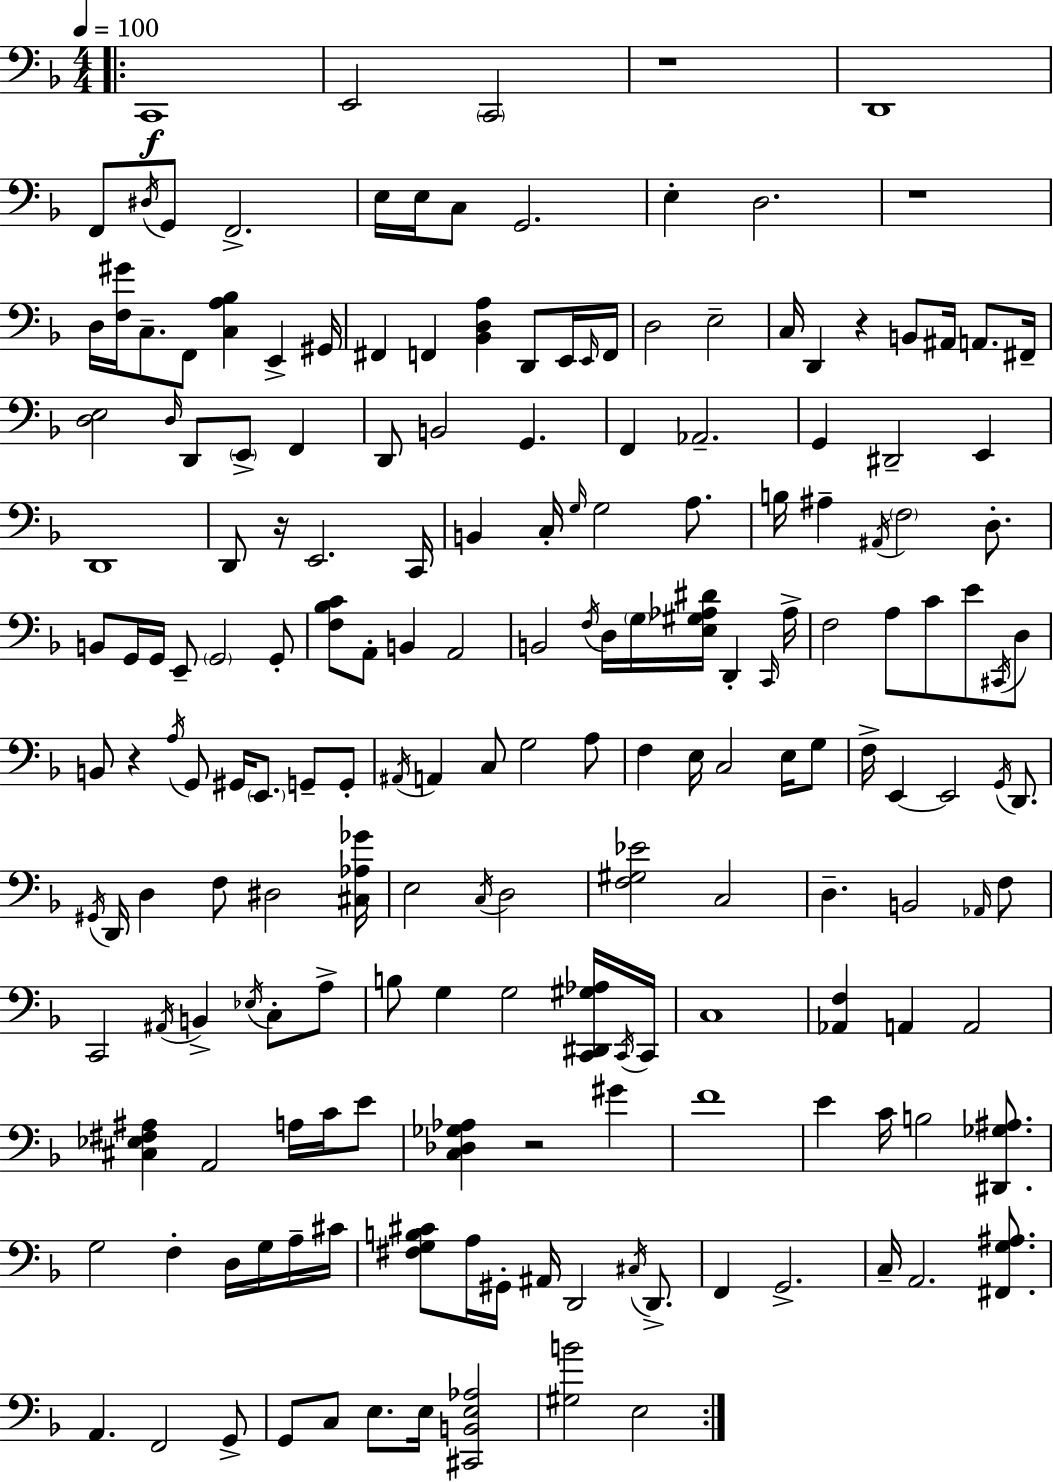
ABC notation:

X:1
T:
M:4/4
L:1/8
Q:1/4=100
K:Dm clef=bass
|: !f!C,,8 | E,,4 C,,4 | z8 | D,,8 |
F,, {/^D,/2} G,, !accent!F,,6 | E,/2 E,/2 C, G,,6 | .E,2 D,6 | z8 |
D,/2 [F,^G]/2 !tenuto!C,3/2 F,, [C,A,B,]2 !accent!E,,2 ^G,,/2 | ^F,,2 =F,,2 [B,,D,A,]2 D,, E,,/2 {E,,/2} =F,,/2 | D,4 !tenuto!E,4 | C,/2 D,,2 z2 =B,, ^A,,/2 =A,,3/2 !tenuto!^F,,/2 |
[D,E,]4 {D,/2} D,, !accent!E,, F,,2 | D,, =B,,4 G,,3 | F,,2 !tenuto!_A,,6 | G,,2 !tenuto!^D,,4 E,,2 |
D,,8 | D,, z/2 E,,6 C,,/2 | =B,,2 .C,/2 {G,/2} G,4 A,3/2 | =B,/2 !tenuto!^A,2 {/^A,,/2} F,4 .D,3/2 |
=B,, G,,/2 G,,/2 !tenuto!E,, G,,4 .G,, | [F,B,C] .A,, =B,,2 A,,4 | =B,,4 {/F,/2} D,/2 G,/2 [E,^G,_A,^D]/2 .=D,,2 {C,,/2} !accent!_A,/2 | F,4 A, C E {/^C,,/2} D, |
=B,, z2 {/A,/2} G,, ^G,,/2 E,,3/2 !tenuto!=G,, .=G,, | {/^A,,/2} =A,,2 C, G,4 =A, | F,2 E,/2 C,4 E,/2 G, | !accent!F,/2 E,,2- E,,4 {/G,,/2} D,,3/2 |
{/^G,,/2} D,,/2 D,2 F, ^D,4 [^C,_A,_G]/2 | E,4 {/C,/2} D,4 | [F,^G,_E]4 C,4 | !tenuto!D,3 =B,,4 {_A,,/2} F, |
C,,4 {/^A,,/2} !accent!=B,,2 {/_E,/2} .C, !accent!=A, | =B, G,2 G,4 [C,,^D,,^G,_A,]/2 {/C,,/2} C,,/2 | C,8 | [_A,,F,]2 =A,,2 =A,,4 |
[^C,_E,^F,^A,]2 =A,,4 =A,/2 =C/2 =E | [C,_D,_G,_A,]2 z4 ^G2 | F8 | E2 C/2 =B,4 [^D,,_G,^A,]3/2 |
G,4 .F,2 D,/2 G,/2 !tenuto!A,/2 ^C/2 | [^F,G,=B,^C] A,/2 .^G,,/2 ^A,,/2 D,,4 {/^C,/2} !accent!D,,3/2 | F,,2 !accent!G,,6 | !tenuto!C,/2 A,,6 [^F,,G,^A,]3/2 |
A,,3 F,,4 !accent!G,, | G,, C, E,3/2 E,/2 [^C,,=B,,E,_A,]4 | [^G,=B]4 E,4 :|